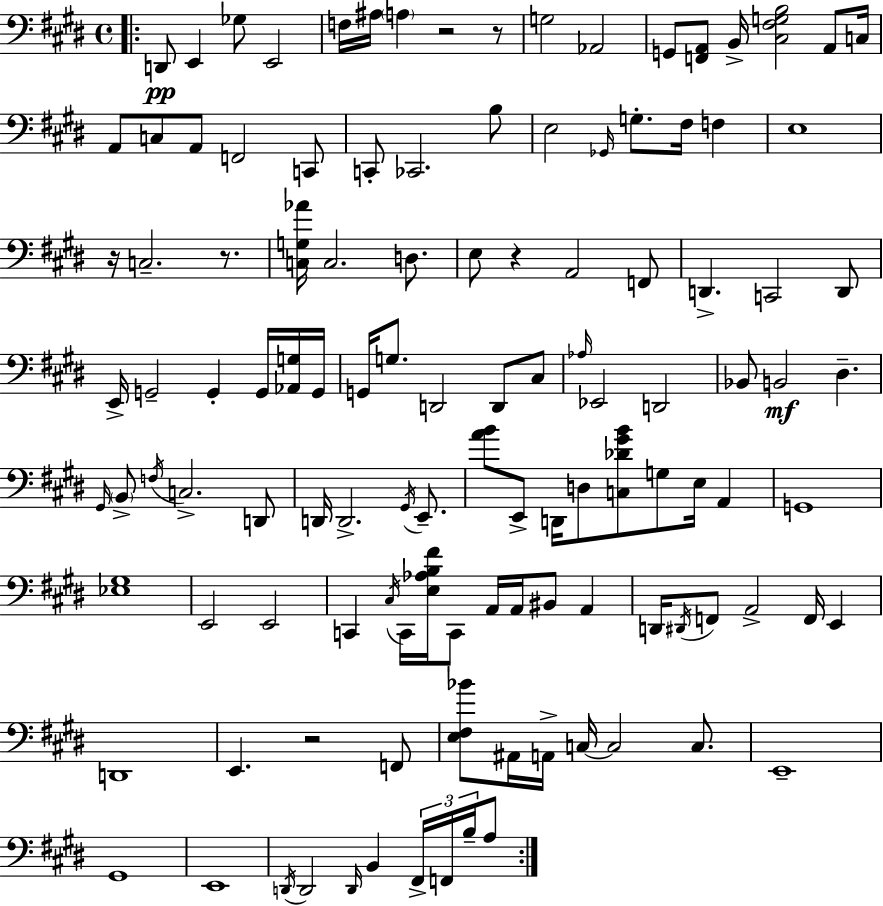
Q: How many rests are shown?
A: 6